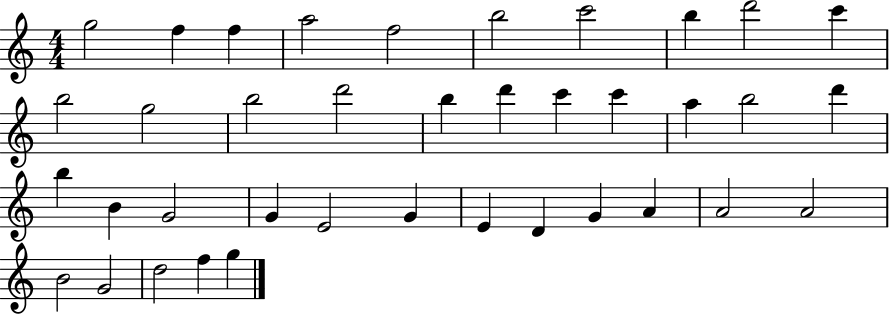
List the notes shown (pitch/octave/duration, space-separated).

G5/h F5/q F5/q A5/h F5/h B5/h C6/h B5/q D6/h C6/q B5/h G5/h B5/h D6/h B5/q D6/q C6/q C6/q A5/q B5/h D6/q B5/q B4/q G4/h G4/q E4/h G4/q E4/q D4/q G4/q A4/q A4/h A4/h B4/h G4/h D5/h F5/q G5/q